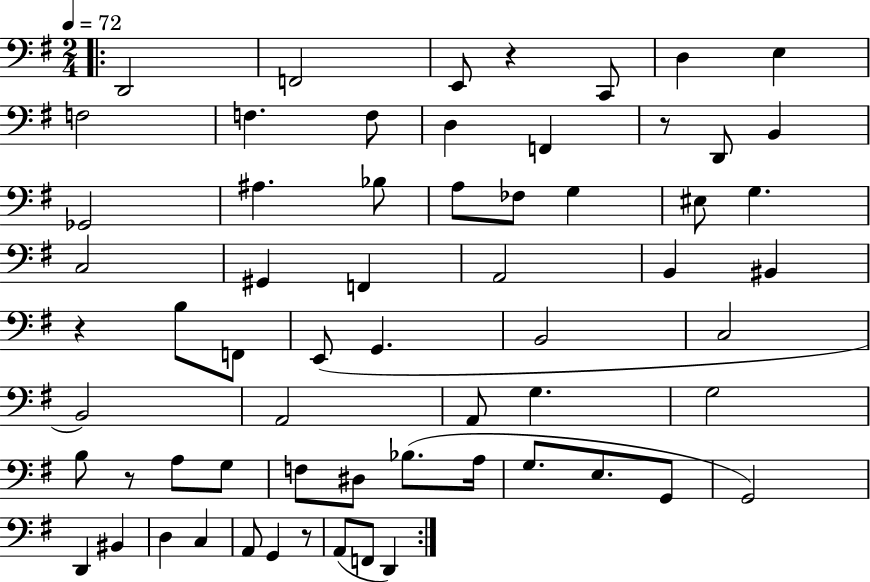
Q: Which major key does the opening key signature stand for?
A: G major